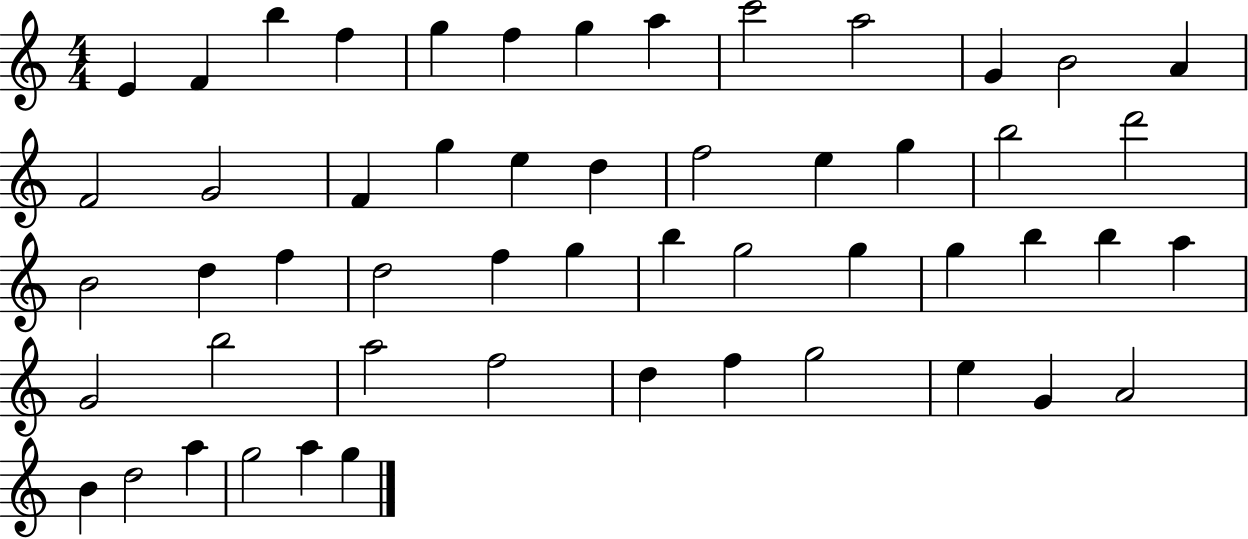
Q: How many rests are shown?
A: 0